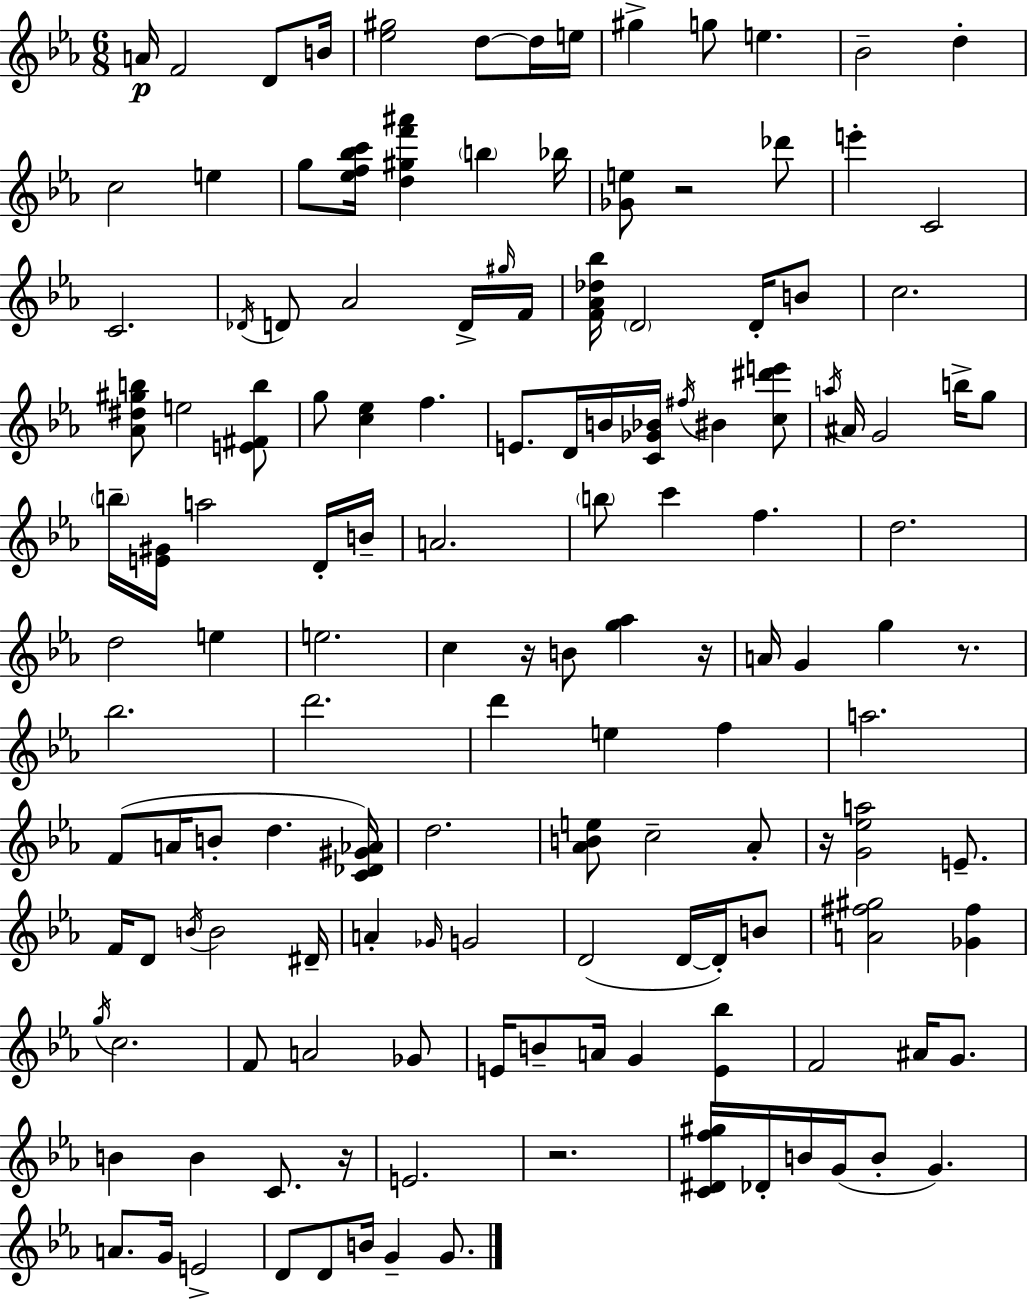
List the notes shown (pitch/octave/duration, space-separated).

A4/s F4/h D4/e B4/s [Eb5,G#5]/h D5/e D5/s E5/s G#5/q G5/e E5/q. Bb4/h D5/q C5/h E5/q G5/e [Eb5,F5,Bb5,C6]/s [D5,G#5,F6,A#6]/q B5/q Bb5/s [Gb4,E5]/e R/h Db6/e E6/q C4/h C4/h. {Db4/s} D4/e Ab4/h D4/s {G#5/s} F4/s [F4,Ab4,Db5,Bb5]/s D4/h D4/s B4/e C5/h. [Ab4,D#5,G#5,B5]/e E5/h [E4,F#4,B5]/e G5/e [C5,Eb5]/q F5/q. E4/e. D4/s B4/s [C4,Gb4,Bb4]/s {F#5/s} B#4/q [C5,D#6,E6]/e {A5/s} A#4/s G4/h B5/s G5/e B5/s [E4,G#4]/s A5/h D4/s B4/s A4/h. B5/e C6/q F5/q. D5/h. D5/h E5/q E5/h. C5/q R/s B4/e [G5,Ab5]/q R/s A4/s G4/q G5/q R/e. Bb5/h. D6/h. D6/q E5/q F5/q A5/h. F4/e A4/s B4/e D5/q. [C4,Db4,G#4,Ab4]/s D5/h. [Ab4,B4,E5]/e C5/h Ab4/e R/s [G4,Eb5,A5]/h E4/e. F4/s D4/e {B4/s} B4/h D#4/s A4/q {Gb4/s} G4/h D4/h D4/s D4/s B4/e [A4,F#5,G#5]/h [Gb4,F#5]/q {G5/s} C5/h. F4/e A4/h Gb4/e E4/s B4/e A4/s G4/q [E4,Bb5]/q F4/h A#4/s G4/e. B4/q B4/q C4/e. R/s E4/h. R/h. [C4,D#4,F5,G#5]/s Db4/s B4/s G4/s B4/e G4/q. A4/e. G4/s E4/h D4/e D4/e B4/s G4/q G4/e.